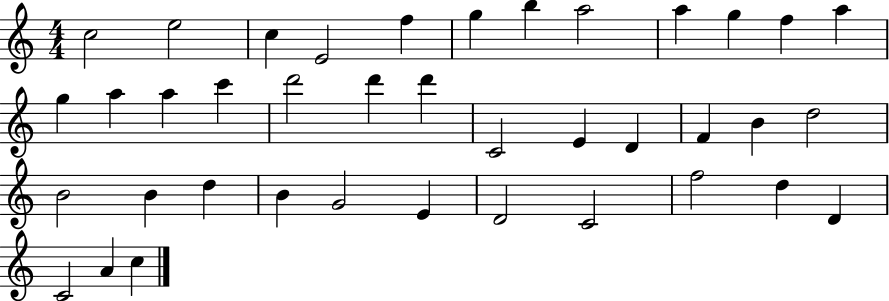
X:1
T:
M:4/4
L:1/8
K:C
c4 e4 | c2 E4 f2 | g2 b2 a4 | a2 g2 f2 a2 |
g2 a2 a2 c'2 | d'4 d'2 d'2 | C4 E2 D2 | F2 B2 d4 |
B4 B2 d2 | B2 G4 E2 | D4 C4 | f4 d2 D2 |
C4 A2 c2 |]